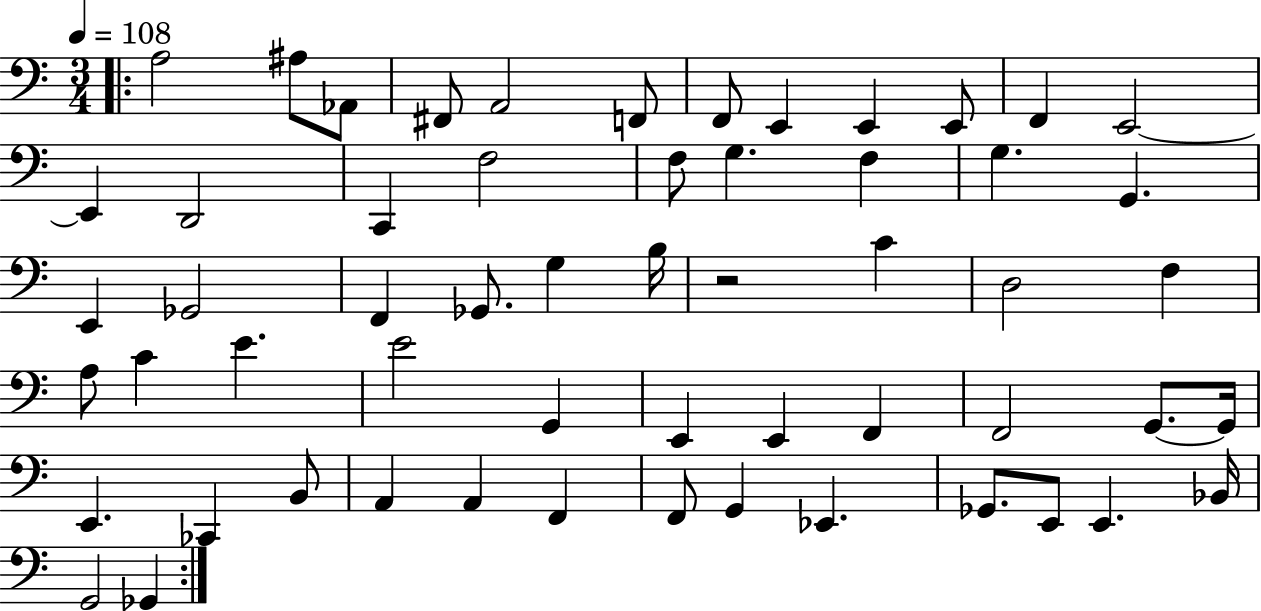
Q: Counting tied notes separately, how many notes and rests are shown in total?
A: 57